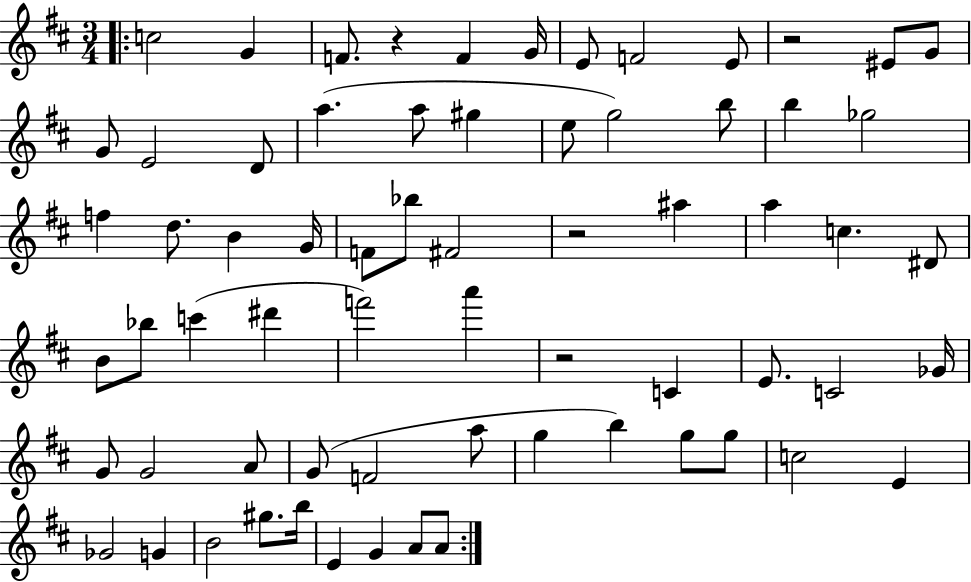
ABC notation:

X:1
T:
M:3/4
L:1/8
K:D
|: =c4 G2 | =F3/2 z2 =F2 G/2 | E =F4 E | z4 ^E G |
G E4 D | (a3 a ^g2 | e g4) b | b2 _g4 |
=f2 d3/2 B2 G/2 | =F _b ^F4 | z4 ^a2 | a2 =c3 ^D |
B _b (=c'2 ^d'2 | =f'4) a'2 | z4 =C2 | E3/2 =C4 _G/2 |
G G4 A | (G =F4 a | g2 b2) g g | =c4 E2 |
_G4 =G2 | B4 ^g3/2 b/2 | E2 G2 A A :|